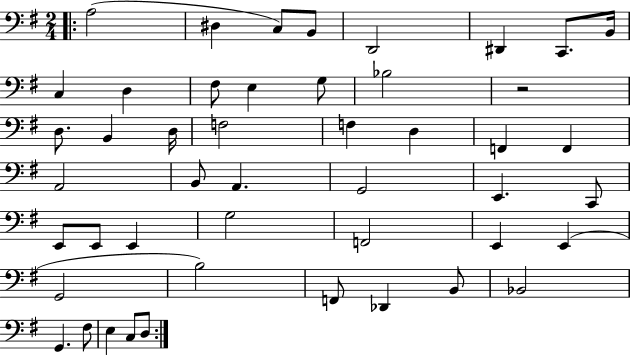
X:1
T:
M:2/4
L:1/8
K:G clef=bass
|: (A,4 | ^D,2 C,) B,, | D,,4 | ^D,,2 C,,3/2 B,,/2 |
C,2 D,2 | F, E,2 G, | _B,4 | z4 |
D,3/2 B,,2 D,/2 | =F,4 | =F,2 D,2 | =F,,2 =F,,2 |
A,,4 | B,, A,,3 | G,,4 | E,,3 C,, |
E,, E,, E,,2 | G,4 | =F,,4 | E,,2 (E,,2 |
G,,4 | B,4) | =F,, _D,,2 B,, | _B,,4 |
G,,3 F, | E,2 C, D, :|